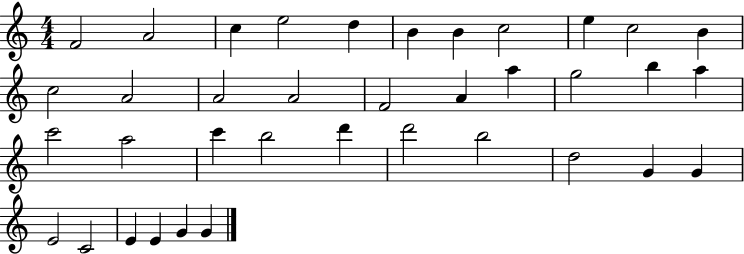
X:1
T:
M:4/4
L:1/8
K:C
F4 A4 | c2 e4 d2 | B2 B2 c4 | e2 c4 B2 |
c4 A4 | A4 A4 | F4 A2 a2 | g4 b2 a2 |
c'4 a4 | c'2 b4 d'2 | d'4 b4 | d4 G2 G2 |
E4 C4 | E2 E2 G2 G2 |]